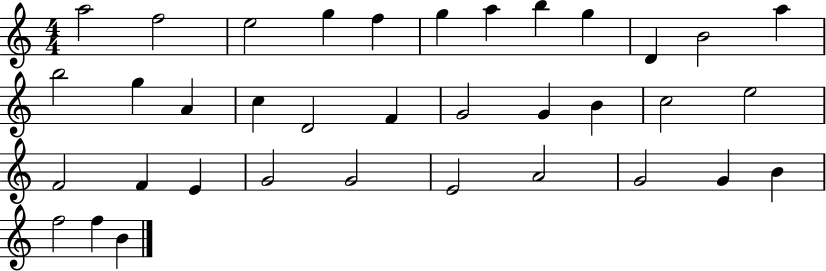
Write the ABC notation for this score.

X:1
T:
M:4/4
L:1/8
K:C
a4 f4 | e4 g2 f2 | g2 a2 b2 g2 | D2 B4 a2 |
b4 g2 A2 | c2 D4 F2 | G4 G2 B2 | c4 e4 |
F4 F2 E2 | G4 G4 | E4 A4 | G4 G2 B2 |
f4 f2 B2 |]